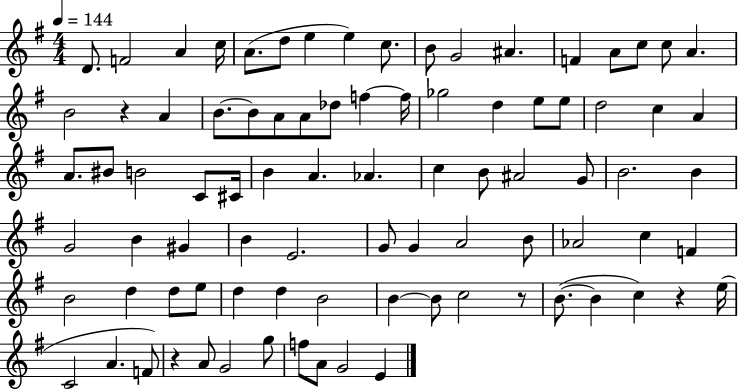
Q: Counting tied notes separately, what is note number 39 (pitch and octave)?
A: B4